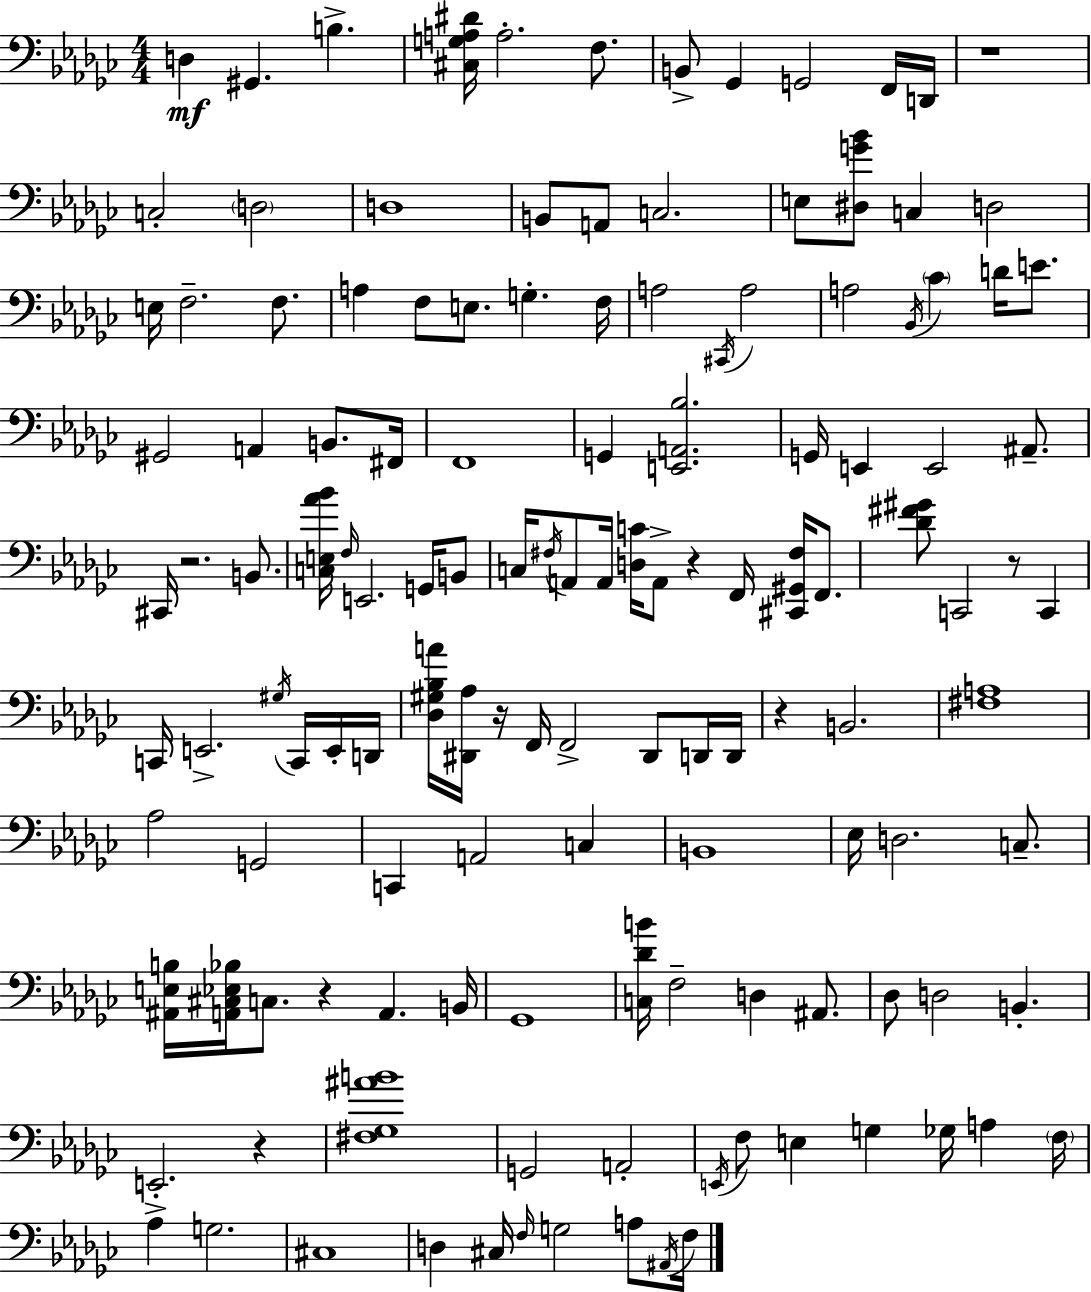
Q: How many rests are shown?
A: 8